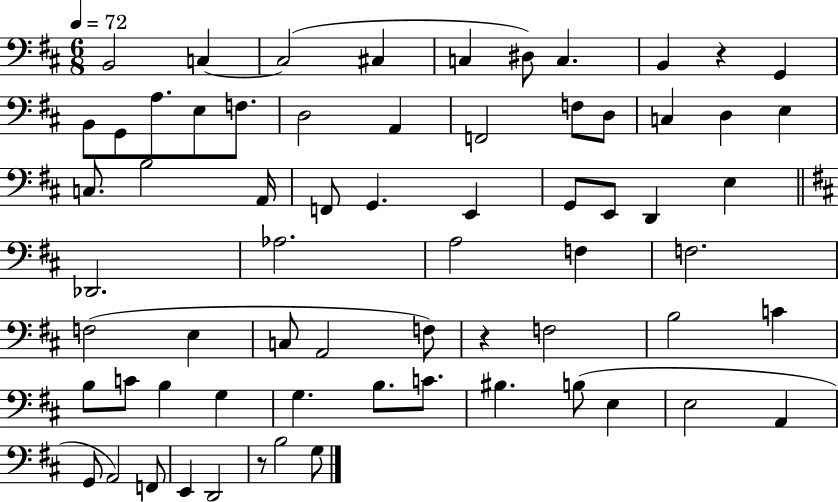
B2/h C3/q C3/h C#3/q C3/q D#3/e C3/q. B2/q R/q G2/q B2/e G2/e A3/e. E3/e F3/e. D3/h A2/q F2/h F3/e D3/e C3/q D3/q E3/q C3/e. B3/h A2/s F2/e G2/q. E2/q G2/e E2/e D2/q E3/q Db2/h. Ab3/h. A3/h F3/q F3/h. F3/h E3/q C3/e A2/h F3/e R/q F3/h B3/h C4/q B3/e C4/e B3/q G3/q G3/q. B3/e. C4/e. B#3/q. B3/e E3/q E3/h A2/q G2/e A2/h F2/e E2/q D2/h R/e B3/h G3/e